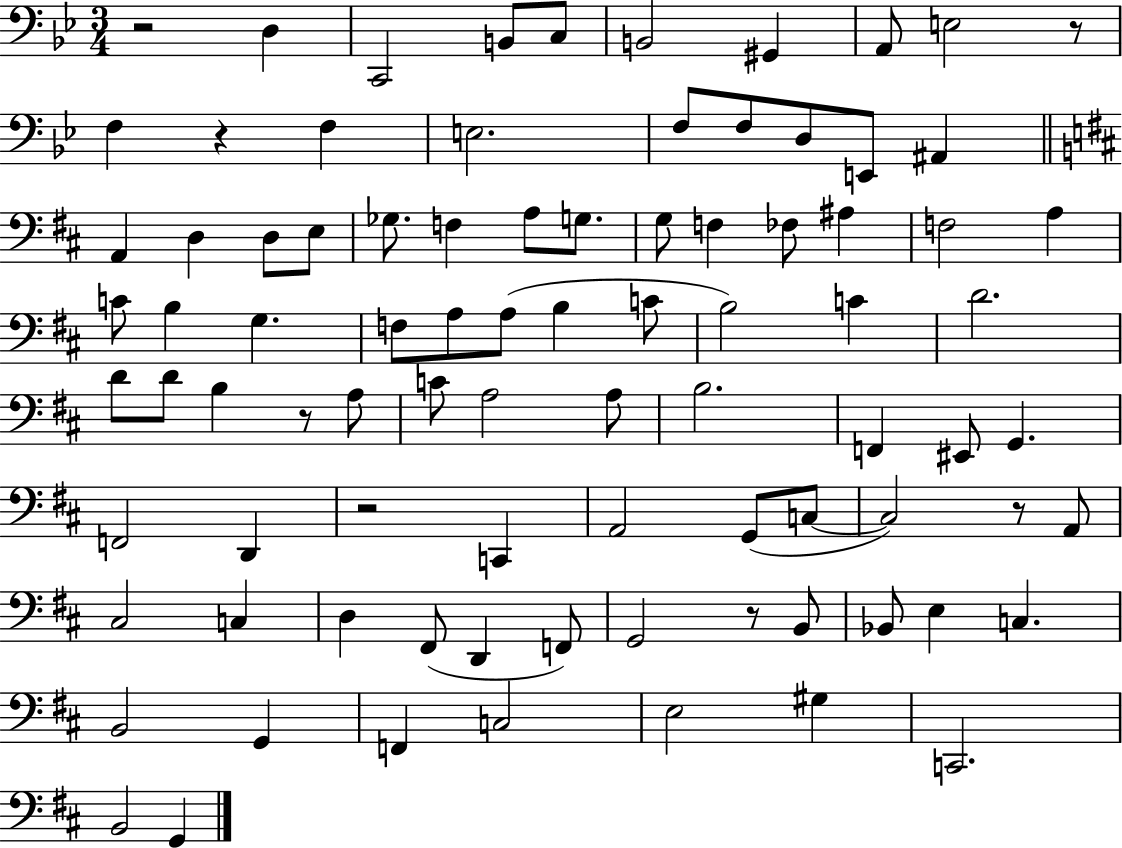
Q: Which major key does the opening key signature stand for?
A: Bb major